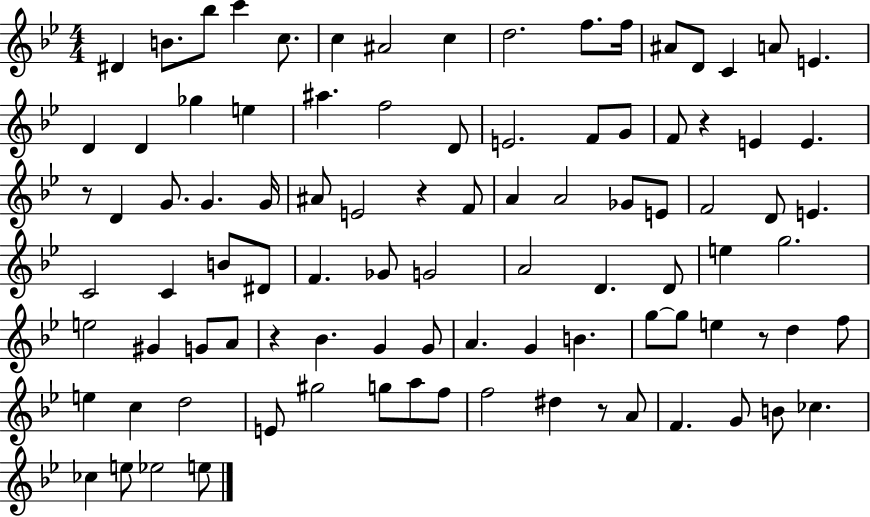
D#4/q B4/e. Bb5/e C6/q C5/e. C5/q A#4/h C5/q D5/h. F5/e. F5/s A#4/e D4/e C4/q A4/e E4/q. D4/q D4/q Gb5/q E5/q A#5/q. F5/h D4/e E4/h. F4/e G4/e F4/e R/q E4/q E4/q. R/e D4/q G4/e. G4/q. G4/s A#4/e E4/h R/q F4/e A4/q A4/h Gb4/e E4/e F4/h D4/e E4/q. C4/h C4/q B4/e D#4/e F4/q. Gb4/e G4/h A4/h D4/q. D4/e E5/q G5/h. E5/h G#4/q G4/e A4/e R/q Bb4/q. G4/q G4/e A4/q. G4/q B4/q. G5/e G5/e E5/q R/e D5/q F5/e E5/q C5/q D5/h E4/e G#5/h G5/e A5/e F5/e F5/h D#5/q R/e A4/e F4/q. G4/e B4/e Cb5/q. Cb5/q E5/e Eb5/h E5/e